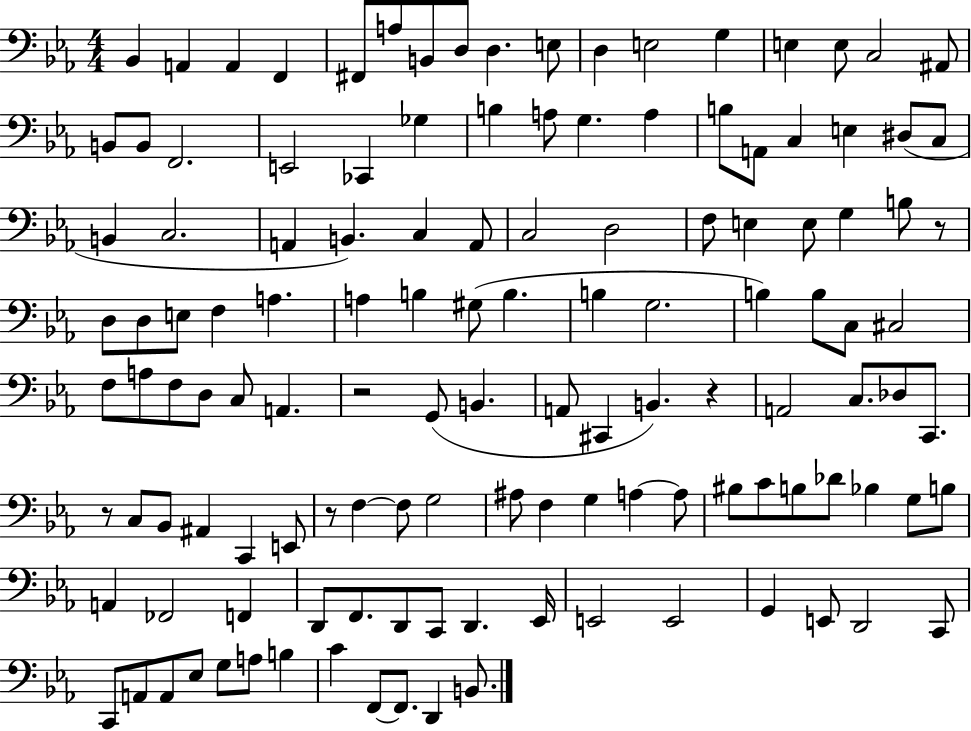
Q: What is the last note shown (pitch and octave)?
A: B2